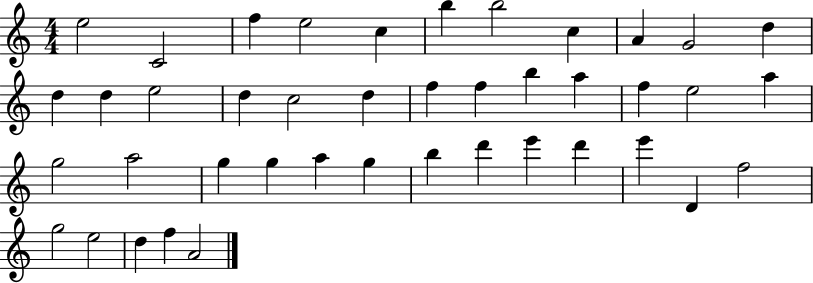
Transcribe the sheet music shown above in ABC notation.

X:1
T:
M:4/4
L:1/8
K:C
e4 C4 | f2 e4 c2 | b2 b4 c2 | A2 G4 d2 |
d2 d2 e4 | d2 c4 d2 | f2 f2 b2 a2 | f2 e4 a2 |
g4 a4 | g2 g2 a2 g2 | b2 d'2 e'2 d'2 | e'2 D2 f4 |
g4 e4 | d2 f2 A4 |]